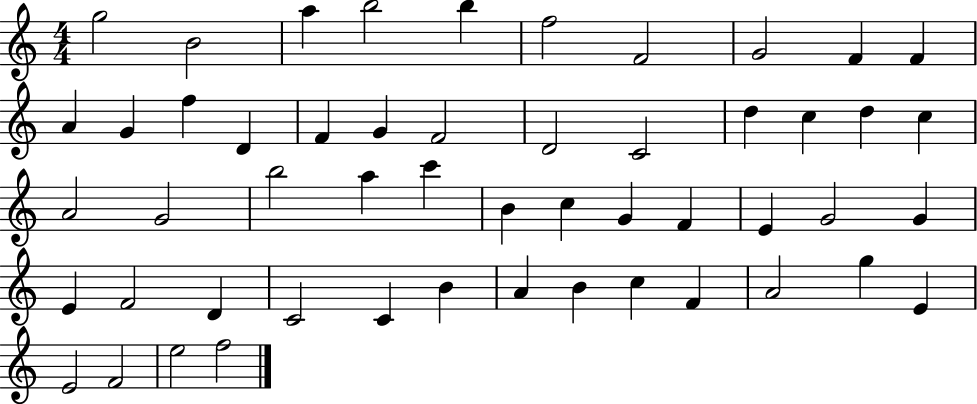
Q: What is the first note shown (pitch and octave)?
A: G5